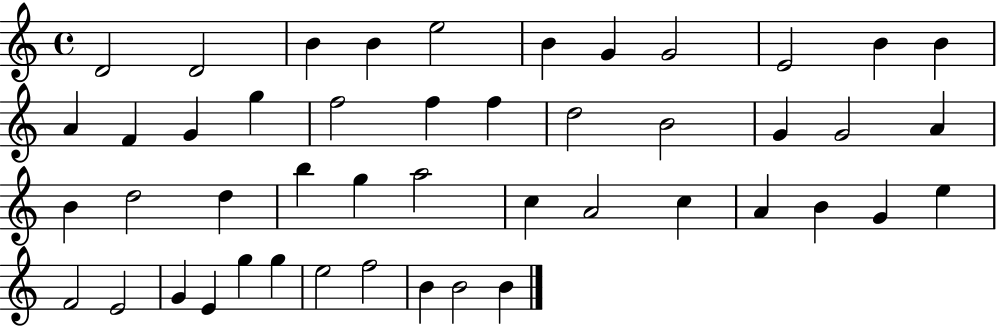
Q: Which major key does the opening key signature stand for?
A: C major